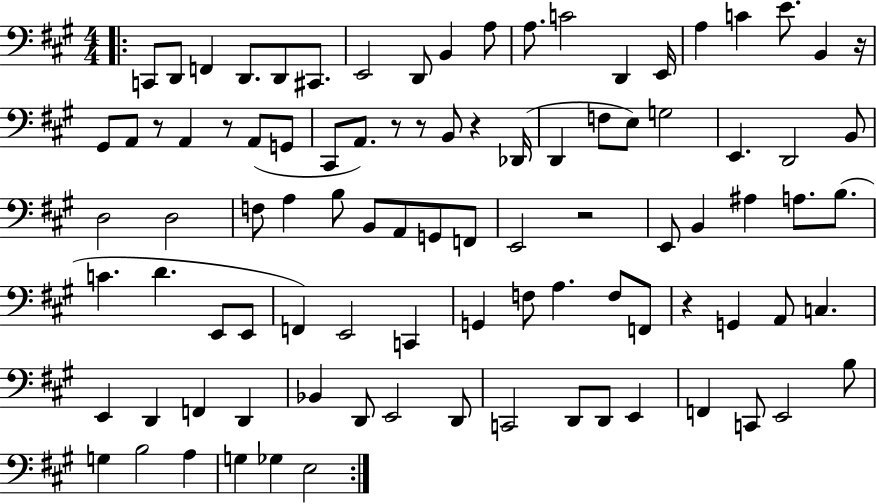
{
  \clef bass
  \numericTimeSignature
  \time 4/4
  \key a \major
  \repeat volta 2 { \bar ".|:" c,8 d,8 f,4 d,8. d,8 cis,8. | e,2 d,8 b,4 a8 | a8. c'2 d,4 e,16 | a4 c'4 e'8. b,4 r16 | \break gis,8 a,8 r8 a,4 r8 a,8( g,8 | cis,8 a,8.) r8 r8 b,8 r4 des,16( | d,4 f8 e8) g2 | e,4. d,2 b,8 | \break d2 d2 | f8 a4 b8 b,8 a,8 g,8 f,8 | e,2 r2 | e,8 b,4 ais4 a8. b8.( | \break c'4. d'4. e,8 e,8 | f,4) e,2 c,4 | g,4 f8 a4. f8 f,8 | r4 g,4 a,8 c4. | \break e,4 d,4 f,4 d,4 | bes,4 d,8 e,2 d,8 | c,2 d,8 d,8 e,4 | f,4 c,8 e,2 b8 | \break g4 b2 a4 | g4 ges4 e2 | }
}